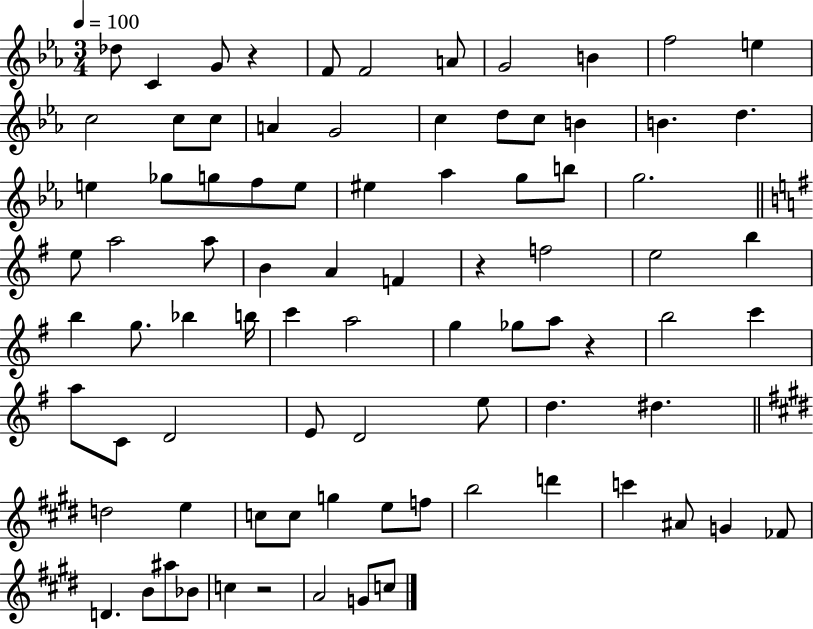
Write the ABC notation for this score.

X:1
T:
M:3/4
L:1/8
Q:1/4=100
K:Eb
_d C2 G z2 | F F4 =A | G4 =B2 | f4 =e2 |
c4 c c | =A2 G4 | c2 d c =B2 | =B3 d3 |
=e2 _g =g f =e | ^e2 a2 g =b | g6 ||
K:G
e a4 a | B2 A2 =F2 | z2 =f4 | e4 b2 |
b2 g3/2 _b2 =b/2 | c'2 a4 | g2 _g a z2 | b4 c'2 |
a C D4 | E D4 e | d3 ^d3 ||
K:E
=d4 e2 | =c =c =g2 e =f | b4 =d'2 | =c'2 ^A =G2 _F |
=D3 B ^a _B | =c2 z4 | A4 =G =c |]